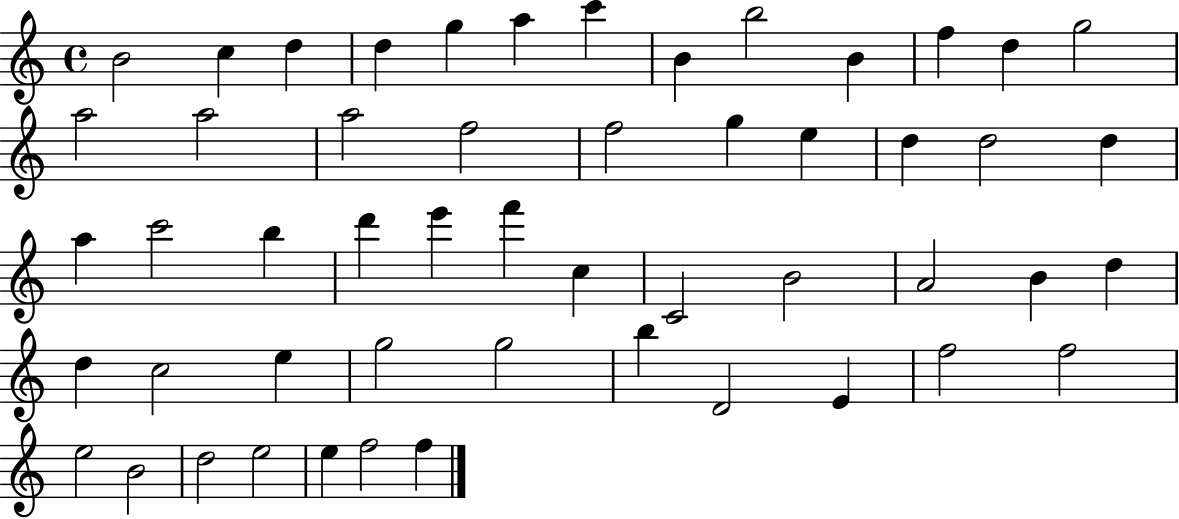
X:1
T:
M:C
L:1/8
K:C
B4 c2 d2 | d2 g2 a2 c'2 | B2 b4 B2 | f2 d2 g4 |
a4 a4 | a4 f4 | f4 g2 e2 | d2 d4 d2 |
a2 c'4 b2 | d'2 e'2 f'2 c2 | C4 B4 | A4 B2 d2 |
d2 c4 e2 | g4 g4 | b2 D4 E2 | f4 f4 |
e4 B4 | d4 e4 | e2 f4 f2 |]